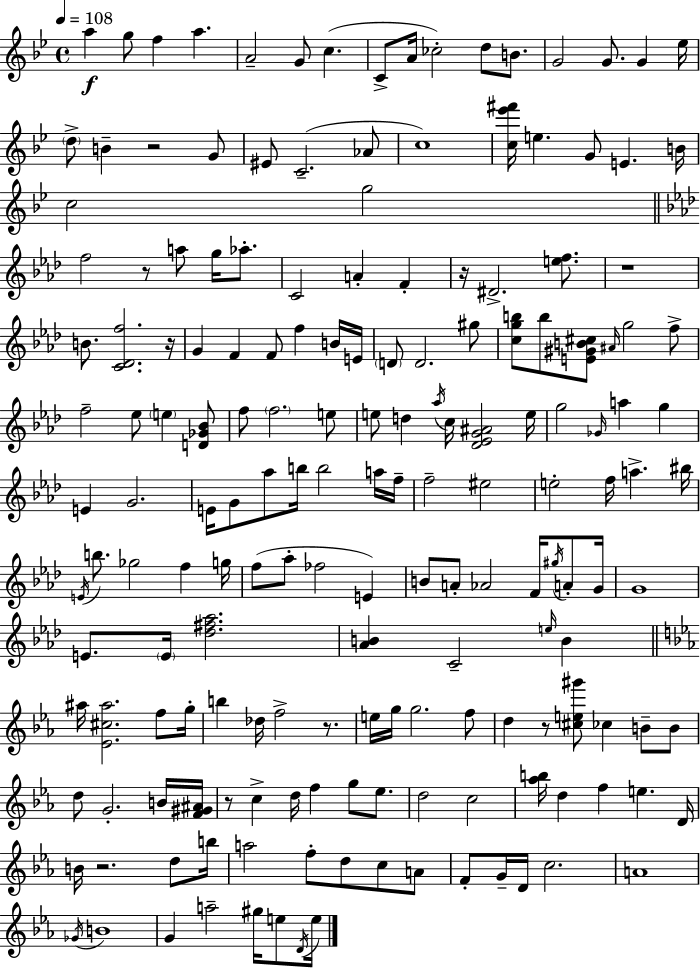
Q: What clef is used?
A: treble